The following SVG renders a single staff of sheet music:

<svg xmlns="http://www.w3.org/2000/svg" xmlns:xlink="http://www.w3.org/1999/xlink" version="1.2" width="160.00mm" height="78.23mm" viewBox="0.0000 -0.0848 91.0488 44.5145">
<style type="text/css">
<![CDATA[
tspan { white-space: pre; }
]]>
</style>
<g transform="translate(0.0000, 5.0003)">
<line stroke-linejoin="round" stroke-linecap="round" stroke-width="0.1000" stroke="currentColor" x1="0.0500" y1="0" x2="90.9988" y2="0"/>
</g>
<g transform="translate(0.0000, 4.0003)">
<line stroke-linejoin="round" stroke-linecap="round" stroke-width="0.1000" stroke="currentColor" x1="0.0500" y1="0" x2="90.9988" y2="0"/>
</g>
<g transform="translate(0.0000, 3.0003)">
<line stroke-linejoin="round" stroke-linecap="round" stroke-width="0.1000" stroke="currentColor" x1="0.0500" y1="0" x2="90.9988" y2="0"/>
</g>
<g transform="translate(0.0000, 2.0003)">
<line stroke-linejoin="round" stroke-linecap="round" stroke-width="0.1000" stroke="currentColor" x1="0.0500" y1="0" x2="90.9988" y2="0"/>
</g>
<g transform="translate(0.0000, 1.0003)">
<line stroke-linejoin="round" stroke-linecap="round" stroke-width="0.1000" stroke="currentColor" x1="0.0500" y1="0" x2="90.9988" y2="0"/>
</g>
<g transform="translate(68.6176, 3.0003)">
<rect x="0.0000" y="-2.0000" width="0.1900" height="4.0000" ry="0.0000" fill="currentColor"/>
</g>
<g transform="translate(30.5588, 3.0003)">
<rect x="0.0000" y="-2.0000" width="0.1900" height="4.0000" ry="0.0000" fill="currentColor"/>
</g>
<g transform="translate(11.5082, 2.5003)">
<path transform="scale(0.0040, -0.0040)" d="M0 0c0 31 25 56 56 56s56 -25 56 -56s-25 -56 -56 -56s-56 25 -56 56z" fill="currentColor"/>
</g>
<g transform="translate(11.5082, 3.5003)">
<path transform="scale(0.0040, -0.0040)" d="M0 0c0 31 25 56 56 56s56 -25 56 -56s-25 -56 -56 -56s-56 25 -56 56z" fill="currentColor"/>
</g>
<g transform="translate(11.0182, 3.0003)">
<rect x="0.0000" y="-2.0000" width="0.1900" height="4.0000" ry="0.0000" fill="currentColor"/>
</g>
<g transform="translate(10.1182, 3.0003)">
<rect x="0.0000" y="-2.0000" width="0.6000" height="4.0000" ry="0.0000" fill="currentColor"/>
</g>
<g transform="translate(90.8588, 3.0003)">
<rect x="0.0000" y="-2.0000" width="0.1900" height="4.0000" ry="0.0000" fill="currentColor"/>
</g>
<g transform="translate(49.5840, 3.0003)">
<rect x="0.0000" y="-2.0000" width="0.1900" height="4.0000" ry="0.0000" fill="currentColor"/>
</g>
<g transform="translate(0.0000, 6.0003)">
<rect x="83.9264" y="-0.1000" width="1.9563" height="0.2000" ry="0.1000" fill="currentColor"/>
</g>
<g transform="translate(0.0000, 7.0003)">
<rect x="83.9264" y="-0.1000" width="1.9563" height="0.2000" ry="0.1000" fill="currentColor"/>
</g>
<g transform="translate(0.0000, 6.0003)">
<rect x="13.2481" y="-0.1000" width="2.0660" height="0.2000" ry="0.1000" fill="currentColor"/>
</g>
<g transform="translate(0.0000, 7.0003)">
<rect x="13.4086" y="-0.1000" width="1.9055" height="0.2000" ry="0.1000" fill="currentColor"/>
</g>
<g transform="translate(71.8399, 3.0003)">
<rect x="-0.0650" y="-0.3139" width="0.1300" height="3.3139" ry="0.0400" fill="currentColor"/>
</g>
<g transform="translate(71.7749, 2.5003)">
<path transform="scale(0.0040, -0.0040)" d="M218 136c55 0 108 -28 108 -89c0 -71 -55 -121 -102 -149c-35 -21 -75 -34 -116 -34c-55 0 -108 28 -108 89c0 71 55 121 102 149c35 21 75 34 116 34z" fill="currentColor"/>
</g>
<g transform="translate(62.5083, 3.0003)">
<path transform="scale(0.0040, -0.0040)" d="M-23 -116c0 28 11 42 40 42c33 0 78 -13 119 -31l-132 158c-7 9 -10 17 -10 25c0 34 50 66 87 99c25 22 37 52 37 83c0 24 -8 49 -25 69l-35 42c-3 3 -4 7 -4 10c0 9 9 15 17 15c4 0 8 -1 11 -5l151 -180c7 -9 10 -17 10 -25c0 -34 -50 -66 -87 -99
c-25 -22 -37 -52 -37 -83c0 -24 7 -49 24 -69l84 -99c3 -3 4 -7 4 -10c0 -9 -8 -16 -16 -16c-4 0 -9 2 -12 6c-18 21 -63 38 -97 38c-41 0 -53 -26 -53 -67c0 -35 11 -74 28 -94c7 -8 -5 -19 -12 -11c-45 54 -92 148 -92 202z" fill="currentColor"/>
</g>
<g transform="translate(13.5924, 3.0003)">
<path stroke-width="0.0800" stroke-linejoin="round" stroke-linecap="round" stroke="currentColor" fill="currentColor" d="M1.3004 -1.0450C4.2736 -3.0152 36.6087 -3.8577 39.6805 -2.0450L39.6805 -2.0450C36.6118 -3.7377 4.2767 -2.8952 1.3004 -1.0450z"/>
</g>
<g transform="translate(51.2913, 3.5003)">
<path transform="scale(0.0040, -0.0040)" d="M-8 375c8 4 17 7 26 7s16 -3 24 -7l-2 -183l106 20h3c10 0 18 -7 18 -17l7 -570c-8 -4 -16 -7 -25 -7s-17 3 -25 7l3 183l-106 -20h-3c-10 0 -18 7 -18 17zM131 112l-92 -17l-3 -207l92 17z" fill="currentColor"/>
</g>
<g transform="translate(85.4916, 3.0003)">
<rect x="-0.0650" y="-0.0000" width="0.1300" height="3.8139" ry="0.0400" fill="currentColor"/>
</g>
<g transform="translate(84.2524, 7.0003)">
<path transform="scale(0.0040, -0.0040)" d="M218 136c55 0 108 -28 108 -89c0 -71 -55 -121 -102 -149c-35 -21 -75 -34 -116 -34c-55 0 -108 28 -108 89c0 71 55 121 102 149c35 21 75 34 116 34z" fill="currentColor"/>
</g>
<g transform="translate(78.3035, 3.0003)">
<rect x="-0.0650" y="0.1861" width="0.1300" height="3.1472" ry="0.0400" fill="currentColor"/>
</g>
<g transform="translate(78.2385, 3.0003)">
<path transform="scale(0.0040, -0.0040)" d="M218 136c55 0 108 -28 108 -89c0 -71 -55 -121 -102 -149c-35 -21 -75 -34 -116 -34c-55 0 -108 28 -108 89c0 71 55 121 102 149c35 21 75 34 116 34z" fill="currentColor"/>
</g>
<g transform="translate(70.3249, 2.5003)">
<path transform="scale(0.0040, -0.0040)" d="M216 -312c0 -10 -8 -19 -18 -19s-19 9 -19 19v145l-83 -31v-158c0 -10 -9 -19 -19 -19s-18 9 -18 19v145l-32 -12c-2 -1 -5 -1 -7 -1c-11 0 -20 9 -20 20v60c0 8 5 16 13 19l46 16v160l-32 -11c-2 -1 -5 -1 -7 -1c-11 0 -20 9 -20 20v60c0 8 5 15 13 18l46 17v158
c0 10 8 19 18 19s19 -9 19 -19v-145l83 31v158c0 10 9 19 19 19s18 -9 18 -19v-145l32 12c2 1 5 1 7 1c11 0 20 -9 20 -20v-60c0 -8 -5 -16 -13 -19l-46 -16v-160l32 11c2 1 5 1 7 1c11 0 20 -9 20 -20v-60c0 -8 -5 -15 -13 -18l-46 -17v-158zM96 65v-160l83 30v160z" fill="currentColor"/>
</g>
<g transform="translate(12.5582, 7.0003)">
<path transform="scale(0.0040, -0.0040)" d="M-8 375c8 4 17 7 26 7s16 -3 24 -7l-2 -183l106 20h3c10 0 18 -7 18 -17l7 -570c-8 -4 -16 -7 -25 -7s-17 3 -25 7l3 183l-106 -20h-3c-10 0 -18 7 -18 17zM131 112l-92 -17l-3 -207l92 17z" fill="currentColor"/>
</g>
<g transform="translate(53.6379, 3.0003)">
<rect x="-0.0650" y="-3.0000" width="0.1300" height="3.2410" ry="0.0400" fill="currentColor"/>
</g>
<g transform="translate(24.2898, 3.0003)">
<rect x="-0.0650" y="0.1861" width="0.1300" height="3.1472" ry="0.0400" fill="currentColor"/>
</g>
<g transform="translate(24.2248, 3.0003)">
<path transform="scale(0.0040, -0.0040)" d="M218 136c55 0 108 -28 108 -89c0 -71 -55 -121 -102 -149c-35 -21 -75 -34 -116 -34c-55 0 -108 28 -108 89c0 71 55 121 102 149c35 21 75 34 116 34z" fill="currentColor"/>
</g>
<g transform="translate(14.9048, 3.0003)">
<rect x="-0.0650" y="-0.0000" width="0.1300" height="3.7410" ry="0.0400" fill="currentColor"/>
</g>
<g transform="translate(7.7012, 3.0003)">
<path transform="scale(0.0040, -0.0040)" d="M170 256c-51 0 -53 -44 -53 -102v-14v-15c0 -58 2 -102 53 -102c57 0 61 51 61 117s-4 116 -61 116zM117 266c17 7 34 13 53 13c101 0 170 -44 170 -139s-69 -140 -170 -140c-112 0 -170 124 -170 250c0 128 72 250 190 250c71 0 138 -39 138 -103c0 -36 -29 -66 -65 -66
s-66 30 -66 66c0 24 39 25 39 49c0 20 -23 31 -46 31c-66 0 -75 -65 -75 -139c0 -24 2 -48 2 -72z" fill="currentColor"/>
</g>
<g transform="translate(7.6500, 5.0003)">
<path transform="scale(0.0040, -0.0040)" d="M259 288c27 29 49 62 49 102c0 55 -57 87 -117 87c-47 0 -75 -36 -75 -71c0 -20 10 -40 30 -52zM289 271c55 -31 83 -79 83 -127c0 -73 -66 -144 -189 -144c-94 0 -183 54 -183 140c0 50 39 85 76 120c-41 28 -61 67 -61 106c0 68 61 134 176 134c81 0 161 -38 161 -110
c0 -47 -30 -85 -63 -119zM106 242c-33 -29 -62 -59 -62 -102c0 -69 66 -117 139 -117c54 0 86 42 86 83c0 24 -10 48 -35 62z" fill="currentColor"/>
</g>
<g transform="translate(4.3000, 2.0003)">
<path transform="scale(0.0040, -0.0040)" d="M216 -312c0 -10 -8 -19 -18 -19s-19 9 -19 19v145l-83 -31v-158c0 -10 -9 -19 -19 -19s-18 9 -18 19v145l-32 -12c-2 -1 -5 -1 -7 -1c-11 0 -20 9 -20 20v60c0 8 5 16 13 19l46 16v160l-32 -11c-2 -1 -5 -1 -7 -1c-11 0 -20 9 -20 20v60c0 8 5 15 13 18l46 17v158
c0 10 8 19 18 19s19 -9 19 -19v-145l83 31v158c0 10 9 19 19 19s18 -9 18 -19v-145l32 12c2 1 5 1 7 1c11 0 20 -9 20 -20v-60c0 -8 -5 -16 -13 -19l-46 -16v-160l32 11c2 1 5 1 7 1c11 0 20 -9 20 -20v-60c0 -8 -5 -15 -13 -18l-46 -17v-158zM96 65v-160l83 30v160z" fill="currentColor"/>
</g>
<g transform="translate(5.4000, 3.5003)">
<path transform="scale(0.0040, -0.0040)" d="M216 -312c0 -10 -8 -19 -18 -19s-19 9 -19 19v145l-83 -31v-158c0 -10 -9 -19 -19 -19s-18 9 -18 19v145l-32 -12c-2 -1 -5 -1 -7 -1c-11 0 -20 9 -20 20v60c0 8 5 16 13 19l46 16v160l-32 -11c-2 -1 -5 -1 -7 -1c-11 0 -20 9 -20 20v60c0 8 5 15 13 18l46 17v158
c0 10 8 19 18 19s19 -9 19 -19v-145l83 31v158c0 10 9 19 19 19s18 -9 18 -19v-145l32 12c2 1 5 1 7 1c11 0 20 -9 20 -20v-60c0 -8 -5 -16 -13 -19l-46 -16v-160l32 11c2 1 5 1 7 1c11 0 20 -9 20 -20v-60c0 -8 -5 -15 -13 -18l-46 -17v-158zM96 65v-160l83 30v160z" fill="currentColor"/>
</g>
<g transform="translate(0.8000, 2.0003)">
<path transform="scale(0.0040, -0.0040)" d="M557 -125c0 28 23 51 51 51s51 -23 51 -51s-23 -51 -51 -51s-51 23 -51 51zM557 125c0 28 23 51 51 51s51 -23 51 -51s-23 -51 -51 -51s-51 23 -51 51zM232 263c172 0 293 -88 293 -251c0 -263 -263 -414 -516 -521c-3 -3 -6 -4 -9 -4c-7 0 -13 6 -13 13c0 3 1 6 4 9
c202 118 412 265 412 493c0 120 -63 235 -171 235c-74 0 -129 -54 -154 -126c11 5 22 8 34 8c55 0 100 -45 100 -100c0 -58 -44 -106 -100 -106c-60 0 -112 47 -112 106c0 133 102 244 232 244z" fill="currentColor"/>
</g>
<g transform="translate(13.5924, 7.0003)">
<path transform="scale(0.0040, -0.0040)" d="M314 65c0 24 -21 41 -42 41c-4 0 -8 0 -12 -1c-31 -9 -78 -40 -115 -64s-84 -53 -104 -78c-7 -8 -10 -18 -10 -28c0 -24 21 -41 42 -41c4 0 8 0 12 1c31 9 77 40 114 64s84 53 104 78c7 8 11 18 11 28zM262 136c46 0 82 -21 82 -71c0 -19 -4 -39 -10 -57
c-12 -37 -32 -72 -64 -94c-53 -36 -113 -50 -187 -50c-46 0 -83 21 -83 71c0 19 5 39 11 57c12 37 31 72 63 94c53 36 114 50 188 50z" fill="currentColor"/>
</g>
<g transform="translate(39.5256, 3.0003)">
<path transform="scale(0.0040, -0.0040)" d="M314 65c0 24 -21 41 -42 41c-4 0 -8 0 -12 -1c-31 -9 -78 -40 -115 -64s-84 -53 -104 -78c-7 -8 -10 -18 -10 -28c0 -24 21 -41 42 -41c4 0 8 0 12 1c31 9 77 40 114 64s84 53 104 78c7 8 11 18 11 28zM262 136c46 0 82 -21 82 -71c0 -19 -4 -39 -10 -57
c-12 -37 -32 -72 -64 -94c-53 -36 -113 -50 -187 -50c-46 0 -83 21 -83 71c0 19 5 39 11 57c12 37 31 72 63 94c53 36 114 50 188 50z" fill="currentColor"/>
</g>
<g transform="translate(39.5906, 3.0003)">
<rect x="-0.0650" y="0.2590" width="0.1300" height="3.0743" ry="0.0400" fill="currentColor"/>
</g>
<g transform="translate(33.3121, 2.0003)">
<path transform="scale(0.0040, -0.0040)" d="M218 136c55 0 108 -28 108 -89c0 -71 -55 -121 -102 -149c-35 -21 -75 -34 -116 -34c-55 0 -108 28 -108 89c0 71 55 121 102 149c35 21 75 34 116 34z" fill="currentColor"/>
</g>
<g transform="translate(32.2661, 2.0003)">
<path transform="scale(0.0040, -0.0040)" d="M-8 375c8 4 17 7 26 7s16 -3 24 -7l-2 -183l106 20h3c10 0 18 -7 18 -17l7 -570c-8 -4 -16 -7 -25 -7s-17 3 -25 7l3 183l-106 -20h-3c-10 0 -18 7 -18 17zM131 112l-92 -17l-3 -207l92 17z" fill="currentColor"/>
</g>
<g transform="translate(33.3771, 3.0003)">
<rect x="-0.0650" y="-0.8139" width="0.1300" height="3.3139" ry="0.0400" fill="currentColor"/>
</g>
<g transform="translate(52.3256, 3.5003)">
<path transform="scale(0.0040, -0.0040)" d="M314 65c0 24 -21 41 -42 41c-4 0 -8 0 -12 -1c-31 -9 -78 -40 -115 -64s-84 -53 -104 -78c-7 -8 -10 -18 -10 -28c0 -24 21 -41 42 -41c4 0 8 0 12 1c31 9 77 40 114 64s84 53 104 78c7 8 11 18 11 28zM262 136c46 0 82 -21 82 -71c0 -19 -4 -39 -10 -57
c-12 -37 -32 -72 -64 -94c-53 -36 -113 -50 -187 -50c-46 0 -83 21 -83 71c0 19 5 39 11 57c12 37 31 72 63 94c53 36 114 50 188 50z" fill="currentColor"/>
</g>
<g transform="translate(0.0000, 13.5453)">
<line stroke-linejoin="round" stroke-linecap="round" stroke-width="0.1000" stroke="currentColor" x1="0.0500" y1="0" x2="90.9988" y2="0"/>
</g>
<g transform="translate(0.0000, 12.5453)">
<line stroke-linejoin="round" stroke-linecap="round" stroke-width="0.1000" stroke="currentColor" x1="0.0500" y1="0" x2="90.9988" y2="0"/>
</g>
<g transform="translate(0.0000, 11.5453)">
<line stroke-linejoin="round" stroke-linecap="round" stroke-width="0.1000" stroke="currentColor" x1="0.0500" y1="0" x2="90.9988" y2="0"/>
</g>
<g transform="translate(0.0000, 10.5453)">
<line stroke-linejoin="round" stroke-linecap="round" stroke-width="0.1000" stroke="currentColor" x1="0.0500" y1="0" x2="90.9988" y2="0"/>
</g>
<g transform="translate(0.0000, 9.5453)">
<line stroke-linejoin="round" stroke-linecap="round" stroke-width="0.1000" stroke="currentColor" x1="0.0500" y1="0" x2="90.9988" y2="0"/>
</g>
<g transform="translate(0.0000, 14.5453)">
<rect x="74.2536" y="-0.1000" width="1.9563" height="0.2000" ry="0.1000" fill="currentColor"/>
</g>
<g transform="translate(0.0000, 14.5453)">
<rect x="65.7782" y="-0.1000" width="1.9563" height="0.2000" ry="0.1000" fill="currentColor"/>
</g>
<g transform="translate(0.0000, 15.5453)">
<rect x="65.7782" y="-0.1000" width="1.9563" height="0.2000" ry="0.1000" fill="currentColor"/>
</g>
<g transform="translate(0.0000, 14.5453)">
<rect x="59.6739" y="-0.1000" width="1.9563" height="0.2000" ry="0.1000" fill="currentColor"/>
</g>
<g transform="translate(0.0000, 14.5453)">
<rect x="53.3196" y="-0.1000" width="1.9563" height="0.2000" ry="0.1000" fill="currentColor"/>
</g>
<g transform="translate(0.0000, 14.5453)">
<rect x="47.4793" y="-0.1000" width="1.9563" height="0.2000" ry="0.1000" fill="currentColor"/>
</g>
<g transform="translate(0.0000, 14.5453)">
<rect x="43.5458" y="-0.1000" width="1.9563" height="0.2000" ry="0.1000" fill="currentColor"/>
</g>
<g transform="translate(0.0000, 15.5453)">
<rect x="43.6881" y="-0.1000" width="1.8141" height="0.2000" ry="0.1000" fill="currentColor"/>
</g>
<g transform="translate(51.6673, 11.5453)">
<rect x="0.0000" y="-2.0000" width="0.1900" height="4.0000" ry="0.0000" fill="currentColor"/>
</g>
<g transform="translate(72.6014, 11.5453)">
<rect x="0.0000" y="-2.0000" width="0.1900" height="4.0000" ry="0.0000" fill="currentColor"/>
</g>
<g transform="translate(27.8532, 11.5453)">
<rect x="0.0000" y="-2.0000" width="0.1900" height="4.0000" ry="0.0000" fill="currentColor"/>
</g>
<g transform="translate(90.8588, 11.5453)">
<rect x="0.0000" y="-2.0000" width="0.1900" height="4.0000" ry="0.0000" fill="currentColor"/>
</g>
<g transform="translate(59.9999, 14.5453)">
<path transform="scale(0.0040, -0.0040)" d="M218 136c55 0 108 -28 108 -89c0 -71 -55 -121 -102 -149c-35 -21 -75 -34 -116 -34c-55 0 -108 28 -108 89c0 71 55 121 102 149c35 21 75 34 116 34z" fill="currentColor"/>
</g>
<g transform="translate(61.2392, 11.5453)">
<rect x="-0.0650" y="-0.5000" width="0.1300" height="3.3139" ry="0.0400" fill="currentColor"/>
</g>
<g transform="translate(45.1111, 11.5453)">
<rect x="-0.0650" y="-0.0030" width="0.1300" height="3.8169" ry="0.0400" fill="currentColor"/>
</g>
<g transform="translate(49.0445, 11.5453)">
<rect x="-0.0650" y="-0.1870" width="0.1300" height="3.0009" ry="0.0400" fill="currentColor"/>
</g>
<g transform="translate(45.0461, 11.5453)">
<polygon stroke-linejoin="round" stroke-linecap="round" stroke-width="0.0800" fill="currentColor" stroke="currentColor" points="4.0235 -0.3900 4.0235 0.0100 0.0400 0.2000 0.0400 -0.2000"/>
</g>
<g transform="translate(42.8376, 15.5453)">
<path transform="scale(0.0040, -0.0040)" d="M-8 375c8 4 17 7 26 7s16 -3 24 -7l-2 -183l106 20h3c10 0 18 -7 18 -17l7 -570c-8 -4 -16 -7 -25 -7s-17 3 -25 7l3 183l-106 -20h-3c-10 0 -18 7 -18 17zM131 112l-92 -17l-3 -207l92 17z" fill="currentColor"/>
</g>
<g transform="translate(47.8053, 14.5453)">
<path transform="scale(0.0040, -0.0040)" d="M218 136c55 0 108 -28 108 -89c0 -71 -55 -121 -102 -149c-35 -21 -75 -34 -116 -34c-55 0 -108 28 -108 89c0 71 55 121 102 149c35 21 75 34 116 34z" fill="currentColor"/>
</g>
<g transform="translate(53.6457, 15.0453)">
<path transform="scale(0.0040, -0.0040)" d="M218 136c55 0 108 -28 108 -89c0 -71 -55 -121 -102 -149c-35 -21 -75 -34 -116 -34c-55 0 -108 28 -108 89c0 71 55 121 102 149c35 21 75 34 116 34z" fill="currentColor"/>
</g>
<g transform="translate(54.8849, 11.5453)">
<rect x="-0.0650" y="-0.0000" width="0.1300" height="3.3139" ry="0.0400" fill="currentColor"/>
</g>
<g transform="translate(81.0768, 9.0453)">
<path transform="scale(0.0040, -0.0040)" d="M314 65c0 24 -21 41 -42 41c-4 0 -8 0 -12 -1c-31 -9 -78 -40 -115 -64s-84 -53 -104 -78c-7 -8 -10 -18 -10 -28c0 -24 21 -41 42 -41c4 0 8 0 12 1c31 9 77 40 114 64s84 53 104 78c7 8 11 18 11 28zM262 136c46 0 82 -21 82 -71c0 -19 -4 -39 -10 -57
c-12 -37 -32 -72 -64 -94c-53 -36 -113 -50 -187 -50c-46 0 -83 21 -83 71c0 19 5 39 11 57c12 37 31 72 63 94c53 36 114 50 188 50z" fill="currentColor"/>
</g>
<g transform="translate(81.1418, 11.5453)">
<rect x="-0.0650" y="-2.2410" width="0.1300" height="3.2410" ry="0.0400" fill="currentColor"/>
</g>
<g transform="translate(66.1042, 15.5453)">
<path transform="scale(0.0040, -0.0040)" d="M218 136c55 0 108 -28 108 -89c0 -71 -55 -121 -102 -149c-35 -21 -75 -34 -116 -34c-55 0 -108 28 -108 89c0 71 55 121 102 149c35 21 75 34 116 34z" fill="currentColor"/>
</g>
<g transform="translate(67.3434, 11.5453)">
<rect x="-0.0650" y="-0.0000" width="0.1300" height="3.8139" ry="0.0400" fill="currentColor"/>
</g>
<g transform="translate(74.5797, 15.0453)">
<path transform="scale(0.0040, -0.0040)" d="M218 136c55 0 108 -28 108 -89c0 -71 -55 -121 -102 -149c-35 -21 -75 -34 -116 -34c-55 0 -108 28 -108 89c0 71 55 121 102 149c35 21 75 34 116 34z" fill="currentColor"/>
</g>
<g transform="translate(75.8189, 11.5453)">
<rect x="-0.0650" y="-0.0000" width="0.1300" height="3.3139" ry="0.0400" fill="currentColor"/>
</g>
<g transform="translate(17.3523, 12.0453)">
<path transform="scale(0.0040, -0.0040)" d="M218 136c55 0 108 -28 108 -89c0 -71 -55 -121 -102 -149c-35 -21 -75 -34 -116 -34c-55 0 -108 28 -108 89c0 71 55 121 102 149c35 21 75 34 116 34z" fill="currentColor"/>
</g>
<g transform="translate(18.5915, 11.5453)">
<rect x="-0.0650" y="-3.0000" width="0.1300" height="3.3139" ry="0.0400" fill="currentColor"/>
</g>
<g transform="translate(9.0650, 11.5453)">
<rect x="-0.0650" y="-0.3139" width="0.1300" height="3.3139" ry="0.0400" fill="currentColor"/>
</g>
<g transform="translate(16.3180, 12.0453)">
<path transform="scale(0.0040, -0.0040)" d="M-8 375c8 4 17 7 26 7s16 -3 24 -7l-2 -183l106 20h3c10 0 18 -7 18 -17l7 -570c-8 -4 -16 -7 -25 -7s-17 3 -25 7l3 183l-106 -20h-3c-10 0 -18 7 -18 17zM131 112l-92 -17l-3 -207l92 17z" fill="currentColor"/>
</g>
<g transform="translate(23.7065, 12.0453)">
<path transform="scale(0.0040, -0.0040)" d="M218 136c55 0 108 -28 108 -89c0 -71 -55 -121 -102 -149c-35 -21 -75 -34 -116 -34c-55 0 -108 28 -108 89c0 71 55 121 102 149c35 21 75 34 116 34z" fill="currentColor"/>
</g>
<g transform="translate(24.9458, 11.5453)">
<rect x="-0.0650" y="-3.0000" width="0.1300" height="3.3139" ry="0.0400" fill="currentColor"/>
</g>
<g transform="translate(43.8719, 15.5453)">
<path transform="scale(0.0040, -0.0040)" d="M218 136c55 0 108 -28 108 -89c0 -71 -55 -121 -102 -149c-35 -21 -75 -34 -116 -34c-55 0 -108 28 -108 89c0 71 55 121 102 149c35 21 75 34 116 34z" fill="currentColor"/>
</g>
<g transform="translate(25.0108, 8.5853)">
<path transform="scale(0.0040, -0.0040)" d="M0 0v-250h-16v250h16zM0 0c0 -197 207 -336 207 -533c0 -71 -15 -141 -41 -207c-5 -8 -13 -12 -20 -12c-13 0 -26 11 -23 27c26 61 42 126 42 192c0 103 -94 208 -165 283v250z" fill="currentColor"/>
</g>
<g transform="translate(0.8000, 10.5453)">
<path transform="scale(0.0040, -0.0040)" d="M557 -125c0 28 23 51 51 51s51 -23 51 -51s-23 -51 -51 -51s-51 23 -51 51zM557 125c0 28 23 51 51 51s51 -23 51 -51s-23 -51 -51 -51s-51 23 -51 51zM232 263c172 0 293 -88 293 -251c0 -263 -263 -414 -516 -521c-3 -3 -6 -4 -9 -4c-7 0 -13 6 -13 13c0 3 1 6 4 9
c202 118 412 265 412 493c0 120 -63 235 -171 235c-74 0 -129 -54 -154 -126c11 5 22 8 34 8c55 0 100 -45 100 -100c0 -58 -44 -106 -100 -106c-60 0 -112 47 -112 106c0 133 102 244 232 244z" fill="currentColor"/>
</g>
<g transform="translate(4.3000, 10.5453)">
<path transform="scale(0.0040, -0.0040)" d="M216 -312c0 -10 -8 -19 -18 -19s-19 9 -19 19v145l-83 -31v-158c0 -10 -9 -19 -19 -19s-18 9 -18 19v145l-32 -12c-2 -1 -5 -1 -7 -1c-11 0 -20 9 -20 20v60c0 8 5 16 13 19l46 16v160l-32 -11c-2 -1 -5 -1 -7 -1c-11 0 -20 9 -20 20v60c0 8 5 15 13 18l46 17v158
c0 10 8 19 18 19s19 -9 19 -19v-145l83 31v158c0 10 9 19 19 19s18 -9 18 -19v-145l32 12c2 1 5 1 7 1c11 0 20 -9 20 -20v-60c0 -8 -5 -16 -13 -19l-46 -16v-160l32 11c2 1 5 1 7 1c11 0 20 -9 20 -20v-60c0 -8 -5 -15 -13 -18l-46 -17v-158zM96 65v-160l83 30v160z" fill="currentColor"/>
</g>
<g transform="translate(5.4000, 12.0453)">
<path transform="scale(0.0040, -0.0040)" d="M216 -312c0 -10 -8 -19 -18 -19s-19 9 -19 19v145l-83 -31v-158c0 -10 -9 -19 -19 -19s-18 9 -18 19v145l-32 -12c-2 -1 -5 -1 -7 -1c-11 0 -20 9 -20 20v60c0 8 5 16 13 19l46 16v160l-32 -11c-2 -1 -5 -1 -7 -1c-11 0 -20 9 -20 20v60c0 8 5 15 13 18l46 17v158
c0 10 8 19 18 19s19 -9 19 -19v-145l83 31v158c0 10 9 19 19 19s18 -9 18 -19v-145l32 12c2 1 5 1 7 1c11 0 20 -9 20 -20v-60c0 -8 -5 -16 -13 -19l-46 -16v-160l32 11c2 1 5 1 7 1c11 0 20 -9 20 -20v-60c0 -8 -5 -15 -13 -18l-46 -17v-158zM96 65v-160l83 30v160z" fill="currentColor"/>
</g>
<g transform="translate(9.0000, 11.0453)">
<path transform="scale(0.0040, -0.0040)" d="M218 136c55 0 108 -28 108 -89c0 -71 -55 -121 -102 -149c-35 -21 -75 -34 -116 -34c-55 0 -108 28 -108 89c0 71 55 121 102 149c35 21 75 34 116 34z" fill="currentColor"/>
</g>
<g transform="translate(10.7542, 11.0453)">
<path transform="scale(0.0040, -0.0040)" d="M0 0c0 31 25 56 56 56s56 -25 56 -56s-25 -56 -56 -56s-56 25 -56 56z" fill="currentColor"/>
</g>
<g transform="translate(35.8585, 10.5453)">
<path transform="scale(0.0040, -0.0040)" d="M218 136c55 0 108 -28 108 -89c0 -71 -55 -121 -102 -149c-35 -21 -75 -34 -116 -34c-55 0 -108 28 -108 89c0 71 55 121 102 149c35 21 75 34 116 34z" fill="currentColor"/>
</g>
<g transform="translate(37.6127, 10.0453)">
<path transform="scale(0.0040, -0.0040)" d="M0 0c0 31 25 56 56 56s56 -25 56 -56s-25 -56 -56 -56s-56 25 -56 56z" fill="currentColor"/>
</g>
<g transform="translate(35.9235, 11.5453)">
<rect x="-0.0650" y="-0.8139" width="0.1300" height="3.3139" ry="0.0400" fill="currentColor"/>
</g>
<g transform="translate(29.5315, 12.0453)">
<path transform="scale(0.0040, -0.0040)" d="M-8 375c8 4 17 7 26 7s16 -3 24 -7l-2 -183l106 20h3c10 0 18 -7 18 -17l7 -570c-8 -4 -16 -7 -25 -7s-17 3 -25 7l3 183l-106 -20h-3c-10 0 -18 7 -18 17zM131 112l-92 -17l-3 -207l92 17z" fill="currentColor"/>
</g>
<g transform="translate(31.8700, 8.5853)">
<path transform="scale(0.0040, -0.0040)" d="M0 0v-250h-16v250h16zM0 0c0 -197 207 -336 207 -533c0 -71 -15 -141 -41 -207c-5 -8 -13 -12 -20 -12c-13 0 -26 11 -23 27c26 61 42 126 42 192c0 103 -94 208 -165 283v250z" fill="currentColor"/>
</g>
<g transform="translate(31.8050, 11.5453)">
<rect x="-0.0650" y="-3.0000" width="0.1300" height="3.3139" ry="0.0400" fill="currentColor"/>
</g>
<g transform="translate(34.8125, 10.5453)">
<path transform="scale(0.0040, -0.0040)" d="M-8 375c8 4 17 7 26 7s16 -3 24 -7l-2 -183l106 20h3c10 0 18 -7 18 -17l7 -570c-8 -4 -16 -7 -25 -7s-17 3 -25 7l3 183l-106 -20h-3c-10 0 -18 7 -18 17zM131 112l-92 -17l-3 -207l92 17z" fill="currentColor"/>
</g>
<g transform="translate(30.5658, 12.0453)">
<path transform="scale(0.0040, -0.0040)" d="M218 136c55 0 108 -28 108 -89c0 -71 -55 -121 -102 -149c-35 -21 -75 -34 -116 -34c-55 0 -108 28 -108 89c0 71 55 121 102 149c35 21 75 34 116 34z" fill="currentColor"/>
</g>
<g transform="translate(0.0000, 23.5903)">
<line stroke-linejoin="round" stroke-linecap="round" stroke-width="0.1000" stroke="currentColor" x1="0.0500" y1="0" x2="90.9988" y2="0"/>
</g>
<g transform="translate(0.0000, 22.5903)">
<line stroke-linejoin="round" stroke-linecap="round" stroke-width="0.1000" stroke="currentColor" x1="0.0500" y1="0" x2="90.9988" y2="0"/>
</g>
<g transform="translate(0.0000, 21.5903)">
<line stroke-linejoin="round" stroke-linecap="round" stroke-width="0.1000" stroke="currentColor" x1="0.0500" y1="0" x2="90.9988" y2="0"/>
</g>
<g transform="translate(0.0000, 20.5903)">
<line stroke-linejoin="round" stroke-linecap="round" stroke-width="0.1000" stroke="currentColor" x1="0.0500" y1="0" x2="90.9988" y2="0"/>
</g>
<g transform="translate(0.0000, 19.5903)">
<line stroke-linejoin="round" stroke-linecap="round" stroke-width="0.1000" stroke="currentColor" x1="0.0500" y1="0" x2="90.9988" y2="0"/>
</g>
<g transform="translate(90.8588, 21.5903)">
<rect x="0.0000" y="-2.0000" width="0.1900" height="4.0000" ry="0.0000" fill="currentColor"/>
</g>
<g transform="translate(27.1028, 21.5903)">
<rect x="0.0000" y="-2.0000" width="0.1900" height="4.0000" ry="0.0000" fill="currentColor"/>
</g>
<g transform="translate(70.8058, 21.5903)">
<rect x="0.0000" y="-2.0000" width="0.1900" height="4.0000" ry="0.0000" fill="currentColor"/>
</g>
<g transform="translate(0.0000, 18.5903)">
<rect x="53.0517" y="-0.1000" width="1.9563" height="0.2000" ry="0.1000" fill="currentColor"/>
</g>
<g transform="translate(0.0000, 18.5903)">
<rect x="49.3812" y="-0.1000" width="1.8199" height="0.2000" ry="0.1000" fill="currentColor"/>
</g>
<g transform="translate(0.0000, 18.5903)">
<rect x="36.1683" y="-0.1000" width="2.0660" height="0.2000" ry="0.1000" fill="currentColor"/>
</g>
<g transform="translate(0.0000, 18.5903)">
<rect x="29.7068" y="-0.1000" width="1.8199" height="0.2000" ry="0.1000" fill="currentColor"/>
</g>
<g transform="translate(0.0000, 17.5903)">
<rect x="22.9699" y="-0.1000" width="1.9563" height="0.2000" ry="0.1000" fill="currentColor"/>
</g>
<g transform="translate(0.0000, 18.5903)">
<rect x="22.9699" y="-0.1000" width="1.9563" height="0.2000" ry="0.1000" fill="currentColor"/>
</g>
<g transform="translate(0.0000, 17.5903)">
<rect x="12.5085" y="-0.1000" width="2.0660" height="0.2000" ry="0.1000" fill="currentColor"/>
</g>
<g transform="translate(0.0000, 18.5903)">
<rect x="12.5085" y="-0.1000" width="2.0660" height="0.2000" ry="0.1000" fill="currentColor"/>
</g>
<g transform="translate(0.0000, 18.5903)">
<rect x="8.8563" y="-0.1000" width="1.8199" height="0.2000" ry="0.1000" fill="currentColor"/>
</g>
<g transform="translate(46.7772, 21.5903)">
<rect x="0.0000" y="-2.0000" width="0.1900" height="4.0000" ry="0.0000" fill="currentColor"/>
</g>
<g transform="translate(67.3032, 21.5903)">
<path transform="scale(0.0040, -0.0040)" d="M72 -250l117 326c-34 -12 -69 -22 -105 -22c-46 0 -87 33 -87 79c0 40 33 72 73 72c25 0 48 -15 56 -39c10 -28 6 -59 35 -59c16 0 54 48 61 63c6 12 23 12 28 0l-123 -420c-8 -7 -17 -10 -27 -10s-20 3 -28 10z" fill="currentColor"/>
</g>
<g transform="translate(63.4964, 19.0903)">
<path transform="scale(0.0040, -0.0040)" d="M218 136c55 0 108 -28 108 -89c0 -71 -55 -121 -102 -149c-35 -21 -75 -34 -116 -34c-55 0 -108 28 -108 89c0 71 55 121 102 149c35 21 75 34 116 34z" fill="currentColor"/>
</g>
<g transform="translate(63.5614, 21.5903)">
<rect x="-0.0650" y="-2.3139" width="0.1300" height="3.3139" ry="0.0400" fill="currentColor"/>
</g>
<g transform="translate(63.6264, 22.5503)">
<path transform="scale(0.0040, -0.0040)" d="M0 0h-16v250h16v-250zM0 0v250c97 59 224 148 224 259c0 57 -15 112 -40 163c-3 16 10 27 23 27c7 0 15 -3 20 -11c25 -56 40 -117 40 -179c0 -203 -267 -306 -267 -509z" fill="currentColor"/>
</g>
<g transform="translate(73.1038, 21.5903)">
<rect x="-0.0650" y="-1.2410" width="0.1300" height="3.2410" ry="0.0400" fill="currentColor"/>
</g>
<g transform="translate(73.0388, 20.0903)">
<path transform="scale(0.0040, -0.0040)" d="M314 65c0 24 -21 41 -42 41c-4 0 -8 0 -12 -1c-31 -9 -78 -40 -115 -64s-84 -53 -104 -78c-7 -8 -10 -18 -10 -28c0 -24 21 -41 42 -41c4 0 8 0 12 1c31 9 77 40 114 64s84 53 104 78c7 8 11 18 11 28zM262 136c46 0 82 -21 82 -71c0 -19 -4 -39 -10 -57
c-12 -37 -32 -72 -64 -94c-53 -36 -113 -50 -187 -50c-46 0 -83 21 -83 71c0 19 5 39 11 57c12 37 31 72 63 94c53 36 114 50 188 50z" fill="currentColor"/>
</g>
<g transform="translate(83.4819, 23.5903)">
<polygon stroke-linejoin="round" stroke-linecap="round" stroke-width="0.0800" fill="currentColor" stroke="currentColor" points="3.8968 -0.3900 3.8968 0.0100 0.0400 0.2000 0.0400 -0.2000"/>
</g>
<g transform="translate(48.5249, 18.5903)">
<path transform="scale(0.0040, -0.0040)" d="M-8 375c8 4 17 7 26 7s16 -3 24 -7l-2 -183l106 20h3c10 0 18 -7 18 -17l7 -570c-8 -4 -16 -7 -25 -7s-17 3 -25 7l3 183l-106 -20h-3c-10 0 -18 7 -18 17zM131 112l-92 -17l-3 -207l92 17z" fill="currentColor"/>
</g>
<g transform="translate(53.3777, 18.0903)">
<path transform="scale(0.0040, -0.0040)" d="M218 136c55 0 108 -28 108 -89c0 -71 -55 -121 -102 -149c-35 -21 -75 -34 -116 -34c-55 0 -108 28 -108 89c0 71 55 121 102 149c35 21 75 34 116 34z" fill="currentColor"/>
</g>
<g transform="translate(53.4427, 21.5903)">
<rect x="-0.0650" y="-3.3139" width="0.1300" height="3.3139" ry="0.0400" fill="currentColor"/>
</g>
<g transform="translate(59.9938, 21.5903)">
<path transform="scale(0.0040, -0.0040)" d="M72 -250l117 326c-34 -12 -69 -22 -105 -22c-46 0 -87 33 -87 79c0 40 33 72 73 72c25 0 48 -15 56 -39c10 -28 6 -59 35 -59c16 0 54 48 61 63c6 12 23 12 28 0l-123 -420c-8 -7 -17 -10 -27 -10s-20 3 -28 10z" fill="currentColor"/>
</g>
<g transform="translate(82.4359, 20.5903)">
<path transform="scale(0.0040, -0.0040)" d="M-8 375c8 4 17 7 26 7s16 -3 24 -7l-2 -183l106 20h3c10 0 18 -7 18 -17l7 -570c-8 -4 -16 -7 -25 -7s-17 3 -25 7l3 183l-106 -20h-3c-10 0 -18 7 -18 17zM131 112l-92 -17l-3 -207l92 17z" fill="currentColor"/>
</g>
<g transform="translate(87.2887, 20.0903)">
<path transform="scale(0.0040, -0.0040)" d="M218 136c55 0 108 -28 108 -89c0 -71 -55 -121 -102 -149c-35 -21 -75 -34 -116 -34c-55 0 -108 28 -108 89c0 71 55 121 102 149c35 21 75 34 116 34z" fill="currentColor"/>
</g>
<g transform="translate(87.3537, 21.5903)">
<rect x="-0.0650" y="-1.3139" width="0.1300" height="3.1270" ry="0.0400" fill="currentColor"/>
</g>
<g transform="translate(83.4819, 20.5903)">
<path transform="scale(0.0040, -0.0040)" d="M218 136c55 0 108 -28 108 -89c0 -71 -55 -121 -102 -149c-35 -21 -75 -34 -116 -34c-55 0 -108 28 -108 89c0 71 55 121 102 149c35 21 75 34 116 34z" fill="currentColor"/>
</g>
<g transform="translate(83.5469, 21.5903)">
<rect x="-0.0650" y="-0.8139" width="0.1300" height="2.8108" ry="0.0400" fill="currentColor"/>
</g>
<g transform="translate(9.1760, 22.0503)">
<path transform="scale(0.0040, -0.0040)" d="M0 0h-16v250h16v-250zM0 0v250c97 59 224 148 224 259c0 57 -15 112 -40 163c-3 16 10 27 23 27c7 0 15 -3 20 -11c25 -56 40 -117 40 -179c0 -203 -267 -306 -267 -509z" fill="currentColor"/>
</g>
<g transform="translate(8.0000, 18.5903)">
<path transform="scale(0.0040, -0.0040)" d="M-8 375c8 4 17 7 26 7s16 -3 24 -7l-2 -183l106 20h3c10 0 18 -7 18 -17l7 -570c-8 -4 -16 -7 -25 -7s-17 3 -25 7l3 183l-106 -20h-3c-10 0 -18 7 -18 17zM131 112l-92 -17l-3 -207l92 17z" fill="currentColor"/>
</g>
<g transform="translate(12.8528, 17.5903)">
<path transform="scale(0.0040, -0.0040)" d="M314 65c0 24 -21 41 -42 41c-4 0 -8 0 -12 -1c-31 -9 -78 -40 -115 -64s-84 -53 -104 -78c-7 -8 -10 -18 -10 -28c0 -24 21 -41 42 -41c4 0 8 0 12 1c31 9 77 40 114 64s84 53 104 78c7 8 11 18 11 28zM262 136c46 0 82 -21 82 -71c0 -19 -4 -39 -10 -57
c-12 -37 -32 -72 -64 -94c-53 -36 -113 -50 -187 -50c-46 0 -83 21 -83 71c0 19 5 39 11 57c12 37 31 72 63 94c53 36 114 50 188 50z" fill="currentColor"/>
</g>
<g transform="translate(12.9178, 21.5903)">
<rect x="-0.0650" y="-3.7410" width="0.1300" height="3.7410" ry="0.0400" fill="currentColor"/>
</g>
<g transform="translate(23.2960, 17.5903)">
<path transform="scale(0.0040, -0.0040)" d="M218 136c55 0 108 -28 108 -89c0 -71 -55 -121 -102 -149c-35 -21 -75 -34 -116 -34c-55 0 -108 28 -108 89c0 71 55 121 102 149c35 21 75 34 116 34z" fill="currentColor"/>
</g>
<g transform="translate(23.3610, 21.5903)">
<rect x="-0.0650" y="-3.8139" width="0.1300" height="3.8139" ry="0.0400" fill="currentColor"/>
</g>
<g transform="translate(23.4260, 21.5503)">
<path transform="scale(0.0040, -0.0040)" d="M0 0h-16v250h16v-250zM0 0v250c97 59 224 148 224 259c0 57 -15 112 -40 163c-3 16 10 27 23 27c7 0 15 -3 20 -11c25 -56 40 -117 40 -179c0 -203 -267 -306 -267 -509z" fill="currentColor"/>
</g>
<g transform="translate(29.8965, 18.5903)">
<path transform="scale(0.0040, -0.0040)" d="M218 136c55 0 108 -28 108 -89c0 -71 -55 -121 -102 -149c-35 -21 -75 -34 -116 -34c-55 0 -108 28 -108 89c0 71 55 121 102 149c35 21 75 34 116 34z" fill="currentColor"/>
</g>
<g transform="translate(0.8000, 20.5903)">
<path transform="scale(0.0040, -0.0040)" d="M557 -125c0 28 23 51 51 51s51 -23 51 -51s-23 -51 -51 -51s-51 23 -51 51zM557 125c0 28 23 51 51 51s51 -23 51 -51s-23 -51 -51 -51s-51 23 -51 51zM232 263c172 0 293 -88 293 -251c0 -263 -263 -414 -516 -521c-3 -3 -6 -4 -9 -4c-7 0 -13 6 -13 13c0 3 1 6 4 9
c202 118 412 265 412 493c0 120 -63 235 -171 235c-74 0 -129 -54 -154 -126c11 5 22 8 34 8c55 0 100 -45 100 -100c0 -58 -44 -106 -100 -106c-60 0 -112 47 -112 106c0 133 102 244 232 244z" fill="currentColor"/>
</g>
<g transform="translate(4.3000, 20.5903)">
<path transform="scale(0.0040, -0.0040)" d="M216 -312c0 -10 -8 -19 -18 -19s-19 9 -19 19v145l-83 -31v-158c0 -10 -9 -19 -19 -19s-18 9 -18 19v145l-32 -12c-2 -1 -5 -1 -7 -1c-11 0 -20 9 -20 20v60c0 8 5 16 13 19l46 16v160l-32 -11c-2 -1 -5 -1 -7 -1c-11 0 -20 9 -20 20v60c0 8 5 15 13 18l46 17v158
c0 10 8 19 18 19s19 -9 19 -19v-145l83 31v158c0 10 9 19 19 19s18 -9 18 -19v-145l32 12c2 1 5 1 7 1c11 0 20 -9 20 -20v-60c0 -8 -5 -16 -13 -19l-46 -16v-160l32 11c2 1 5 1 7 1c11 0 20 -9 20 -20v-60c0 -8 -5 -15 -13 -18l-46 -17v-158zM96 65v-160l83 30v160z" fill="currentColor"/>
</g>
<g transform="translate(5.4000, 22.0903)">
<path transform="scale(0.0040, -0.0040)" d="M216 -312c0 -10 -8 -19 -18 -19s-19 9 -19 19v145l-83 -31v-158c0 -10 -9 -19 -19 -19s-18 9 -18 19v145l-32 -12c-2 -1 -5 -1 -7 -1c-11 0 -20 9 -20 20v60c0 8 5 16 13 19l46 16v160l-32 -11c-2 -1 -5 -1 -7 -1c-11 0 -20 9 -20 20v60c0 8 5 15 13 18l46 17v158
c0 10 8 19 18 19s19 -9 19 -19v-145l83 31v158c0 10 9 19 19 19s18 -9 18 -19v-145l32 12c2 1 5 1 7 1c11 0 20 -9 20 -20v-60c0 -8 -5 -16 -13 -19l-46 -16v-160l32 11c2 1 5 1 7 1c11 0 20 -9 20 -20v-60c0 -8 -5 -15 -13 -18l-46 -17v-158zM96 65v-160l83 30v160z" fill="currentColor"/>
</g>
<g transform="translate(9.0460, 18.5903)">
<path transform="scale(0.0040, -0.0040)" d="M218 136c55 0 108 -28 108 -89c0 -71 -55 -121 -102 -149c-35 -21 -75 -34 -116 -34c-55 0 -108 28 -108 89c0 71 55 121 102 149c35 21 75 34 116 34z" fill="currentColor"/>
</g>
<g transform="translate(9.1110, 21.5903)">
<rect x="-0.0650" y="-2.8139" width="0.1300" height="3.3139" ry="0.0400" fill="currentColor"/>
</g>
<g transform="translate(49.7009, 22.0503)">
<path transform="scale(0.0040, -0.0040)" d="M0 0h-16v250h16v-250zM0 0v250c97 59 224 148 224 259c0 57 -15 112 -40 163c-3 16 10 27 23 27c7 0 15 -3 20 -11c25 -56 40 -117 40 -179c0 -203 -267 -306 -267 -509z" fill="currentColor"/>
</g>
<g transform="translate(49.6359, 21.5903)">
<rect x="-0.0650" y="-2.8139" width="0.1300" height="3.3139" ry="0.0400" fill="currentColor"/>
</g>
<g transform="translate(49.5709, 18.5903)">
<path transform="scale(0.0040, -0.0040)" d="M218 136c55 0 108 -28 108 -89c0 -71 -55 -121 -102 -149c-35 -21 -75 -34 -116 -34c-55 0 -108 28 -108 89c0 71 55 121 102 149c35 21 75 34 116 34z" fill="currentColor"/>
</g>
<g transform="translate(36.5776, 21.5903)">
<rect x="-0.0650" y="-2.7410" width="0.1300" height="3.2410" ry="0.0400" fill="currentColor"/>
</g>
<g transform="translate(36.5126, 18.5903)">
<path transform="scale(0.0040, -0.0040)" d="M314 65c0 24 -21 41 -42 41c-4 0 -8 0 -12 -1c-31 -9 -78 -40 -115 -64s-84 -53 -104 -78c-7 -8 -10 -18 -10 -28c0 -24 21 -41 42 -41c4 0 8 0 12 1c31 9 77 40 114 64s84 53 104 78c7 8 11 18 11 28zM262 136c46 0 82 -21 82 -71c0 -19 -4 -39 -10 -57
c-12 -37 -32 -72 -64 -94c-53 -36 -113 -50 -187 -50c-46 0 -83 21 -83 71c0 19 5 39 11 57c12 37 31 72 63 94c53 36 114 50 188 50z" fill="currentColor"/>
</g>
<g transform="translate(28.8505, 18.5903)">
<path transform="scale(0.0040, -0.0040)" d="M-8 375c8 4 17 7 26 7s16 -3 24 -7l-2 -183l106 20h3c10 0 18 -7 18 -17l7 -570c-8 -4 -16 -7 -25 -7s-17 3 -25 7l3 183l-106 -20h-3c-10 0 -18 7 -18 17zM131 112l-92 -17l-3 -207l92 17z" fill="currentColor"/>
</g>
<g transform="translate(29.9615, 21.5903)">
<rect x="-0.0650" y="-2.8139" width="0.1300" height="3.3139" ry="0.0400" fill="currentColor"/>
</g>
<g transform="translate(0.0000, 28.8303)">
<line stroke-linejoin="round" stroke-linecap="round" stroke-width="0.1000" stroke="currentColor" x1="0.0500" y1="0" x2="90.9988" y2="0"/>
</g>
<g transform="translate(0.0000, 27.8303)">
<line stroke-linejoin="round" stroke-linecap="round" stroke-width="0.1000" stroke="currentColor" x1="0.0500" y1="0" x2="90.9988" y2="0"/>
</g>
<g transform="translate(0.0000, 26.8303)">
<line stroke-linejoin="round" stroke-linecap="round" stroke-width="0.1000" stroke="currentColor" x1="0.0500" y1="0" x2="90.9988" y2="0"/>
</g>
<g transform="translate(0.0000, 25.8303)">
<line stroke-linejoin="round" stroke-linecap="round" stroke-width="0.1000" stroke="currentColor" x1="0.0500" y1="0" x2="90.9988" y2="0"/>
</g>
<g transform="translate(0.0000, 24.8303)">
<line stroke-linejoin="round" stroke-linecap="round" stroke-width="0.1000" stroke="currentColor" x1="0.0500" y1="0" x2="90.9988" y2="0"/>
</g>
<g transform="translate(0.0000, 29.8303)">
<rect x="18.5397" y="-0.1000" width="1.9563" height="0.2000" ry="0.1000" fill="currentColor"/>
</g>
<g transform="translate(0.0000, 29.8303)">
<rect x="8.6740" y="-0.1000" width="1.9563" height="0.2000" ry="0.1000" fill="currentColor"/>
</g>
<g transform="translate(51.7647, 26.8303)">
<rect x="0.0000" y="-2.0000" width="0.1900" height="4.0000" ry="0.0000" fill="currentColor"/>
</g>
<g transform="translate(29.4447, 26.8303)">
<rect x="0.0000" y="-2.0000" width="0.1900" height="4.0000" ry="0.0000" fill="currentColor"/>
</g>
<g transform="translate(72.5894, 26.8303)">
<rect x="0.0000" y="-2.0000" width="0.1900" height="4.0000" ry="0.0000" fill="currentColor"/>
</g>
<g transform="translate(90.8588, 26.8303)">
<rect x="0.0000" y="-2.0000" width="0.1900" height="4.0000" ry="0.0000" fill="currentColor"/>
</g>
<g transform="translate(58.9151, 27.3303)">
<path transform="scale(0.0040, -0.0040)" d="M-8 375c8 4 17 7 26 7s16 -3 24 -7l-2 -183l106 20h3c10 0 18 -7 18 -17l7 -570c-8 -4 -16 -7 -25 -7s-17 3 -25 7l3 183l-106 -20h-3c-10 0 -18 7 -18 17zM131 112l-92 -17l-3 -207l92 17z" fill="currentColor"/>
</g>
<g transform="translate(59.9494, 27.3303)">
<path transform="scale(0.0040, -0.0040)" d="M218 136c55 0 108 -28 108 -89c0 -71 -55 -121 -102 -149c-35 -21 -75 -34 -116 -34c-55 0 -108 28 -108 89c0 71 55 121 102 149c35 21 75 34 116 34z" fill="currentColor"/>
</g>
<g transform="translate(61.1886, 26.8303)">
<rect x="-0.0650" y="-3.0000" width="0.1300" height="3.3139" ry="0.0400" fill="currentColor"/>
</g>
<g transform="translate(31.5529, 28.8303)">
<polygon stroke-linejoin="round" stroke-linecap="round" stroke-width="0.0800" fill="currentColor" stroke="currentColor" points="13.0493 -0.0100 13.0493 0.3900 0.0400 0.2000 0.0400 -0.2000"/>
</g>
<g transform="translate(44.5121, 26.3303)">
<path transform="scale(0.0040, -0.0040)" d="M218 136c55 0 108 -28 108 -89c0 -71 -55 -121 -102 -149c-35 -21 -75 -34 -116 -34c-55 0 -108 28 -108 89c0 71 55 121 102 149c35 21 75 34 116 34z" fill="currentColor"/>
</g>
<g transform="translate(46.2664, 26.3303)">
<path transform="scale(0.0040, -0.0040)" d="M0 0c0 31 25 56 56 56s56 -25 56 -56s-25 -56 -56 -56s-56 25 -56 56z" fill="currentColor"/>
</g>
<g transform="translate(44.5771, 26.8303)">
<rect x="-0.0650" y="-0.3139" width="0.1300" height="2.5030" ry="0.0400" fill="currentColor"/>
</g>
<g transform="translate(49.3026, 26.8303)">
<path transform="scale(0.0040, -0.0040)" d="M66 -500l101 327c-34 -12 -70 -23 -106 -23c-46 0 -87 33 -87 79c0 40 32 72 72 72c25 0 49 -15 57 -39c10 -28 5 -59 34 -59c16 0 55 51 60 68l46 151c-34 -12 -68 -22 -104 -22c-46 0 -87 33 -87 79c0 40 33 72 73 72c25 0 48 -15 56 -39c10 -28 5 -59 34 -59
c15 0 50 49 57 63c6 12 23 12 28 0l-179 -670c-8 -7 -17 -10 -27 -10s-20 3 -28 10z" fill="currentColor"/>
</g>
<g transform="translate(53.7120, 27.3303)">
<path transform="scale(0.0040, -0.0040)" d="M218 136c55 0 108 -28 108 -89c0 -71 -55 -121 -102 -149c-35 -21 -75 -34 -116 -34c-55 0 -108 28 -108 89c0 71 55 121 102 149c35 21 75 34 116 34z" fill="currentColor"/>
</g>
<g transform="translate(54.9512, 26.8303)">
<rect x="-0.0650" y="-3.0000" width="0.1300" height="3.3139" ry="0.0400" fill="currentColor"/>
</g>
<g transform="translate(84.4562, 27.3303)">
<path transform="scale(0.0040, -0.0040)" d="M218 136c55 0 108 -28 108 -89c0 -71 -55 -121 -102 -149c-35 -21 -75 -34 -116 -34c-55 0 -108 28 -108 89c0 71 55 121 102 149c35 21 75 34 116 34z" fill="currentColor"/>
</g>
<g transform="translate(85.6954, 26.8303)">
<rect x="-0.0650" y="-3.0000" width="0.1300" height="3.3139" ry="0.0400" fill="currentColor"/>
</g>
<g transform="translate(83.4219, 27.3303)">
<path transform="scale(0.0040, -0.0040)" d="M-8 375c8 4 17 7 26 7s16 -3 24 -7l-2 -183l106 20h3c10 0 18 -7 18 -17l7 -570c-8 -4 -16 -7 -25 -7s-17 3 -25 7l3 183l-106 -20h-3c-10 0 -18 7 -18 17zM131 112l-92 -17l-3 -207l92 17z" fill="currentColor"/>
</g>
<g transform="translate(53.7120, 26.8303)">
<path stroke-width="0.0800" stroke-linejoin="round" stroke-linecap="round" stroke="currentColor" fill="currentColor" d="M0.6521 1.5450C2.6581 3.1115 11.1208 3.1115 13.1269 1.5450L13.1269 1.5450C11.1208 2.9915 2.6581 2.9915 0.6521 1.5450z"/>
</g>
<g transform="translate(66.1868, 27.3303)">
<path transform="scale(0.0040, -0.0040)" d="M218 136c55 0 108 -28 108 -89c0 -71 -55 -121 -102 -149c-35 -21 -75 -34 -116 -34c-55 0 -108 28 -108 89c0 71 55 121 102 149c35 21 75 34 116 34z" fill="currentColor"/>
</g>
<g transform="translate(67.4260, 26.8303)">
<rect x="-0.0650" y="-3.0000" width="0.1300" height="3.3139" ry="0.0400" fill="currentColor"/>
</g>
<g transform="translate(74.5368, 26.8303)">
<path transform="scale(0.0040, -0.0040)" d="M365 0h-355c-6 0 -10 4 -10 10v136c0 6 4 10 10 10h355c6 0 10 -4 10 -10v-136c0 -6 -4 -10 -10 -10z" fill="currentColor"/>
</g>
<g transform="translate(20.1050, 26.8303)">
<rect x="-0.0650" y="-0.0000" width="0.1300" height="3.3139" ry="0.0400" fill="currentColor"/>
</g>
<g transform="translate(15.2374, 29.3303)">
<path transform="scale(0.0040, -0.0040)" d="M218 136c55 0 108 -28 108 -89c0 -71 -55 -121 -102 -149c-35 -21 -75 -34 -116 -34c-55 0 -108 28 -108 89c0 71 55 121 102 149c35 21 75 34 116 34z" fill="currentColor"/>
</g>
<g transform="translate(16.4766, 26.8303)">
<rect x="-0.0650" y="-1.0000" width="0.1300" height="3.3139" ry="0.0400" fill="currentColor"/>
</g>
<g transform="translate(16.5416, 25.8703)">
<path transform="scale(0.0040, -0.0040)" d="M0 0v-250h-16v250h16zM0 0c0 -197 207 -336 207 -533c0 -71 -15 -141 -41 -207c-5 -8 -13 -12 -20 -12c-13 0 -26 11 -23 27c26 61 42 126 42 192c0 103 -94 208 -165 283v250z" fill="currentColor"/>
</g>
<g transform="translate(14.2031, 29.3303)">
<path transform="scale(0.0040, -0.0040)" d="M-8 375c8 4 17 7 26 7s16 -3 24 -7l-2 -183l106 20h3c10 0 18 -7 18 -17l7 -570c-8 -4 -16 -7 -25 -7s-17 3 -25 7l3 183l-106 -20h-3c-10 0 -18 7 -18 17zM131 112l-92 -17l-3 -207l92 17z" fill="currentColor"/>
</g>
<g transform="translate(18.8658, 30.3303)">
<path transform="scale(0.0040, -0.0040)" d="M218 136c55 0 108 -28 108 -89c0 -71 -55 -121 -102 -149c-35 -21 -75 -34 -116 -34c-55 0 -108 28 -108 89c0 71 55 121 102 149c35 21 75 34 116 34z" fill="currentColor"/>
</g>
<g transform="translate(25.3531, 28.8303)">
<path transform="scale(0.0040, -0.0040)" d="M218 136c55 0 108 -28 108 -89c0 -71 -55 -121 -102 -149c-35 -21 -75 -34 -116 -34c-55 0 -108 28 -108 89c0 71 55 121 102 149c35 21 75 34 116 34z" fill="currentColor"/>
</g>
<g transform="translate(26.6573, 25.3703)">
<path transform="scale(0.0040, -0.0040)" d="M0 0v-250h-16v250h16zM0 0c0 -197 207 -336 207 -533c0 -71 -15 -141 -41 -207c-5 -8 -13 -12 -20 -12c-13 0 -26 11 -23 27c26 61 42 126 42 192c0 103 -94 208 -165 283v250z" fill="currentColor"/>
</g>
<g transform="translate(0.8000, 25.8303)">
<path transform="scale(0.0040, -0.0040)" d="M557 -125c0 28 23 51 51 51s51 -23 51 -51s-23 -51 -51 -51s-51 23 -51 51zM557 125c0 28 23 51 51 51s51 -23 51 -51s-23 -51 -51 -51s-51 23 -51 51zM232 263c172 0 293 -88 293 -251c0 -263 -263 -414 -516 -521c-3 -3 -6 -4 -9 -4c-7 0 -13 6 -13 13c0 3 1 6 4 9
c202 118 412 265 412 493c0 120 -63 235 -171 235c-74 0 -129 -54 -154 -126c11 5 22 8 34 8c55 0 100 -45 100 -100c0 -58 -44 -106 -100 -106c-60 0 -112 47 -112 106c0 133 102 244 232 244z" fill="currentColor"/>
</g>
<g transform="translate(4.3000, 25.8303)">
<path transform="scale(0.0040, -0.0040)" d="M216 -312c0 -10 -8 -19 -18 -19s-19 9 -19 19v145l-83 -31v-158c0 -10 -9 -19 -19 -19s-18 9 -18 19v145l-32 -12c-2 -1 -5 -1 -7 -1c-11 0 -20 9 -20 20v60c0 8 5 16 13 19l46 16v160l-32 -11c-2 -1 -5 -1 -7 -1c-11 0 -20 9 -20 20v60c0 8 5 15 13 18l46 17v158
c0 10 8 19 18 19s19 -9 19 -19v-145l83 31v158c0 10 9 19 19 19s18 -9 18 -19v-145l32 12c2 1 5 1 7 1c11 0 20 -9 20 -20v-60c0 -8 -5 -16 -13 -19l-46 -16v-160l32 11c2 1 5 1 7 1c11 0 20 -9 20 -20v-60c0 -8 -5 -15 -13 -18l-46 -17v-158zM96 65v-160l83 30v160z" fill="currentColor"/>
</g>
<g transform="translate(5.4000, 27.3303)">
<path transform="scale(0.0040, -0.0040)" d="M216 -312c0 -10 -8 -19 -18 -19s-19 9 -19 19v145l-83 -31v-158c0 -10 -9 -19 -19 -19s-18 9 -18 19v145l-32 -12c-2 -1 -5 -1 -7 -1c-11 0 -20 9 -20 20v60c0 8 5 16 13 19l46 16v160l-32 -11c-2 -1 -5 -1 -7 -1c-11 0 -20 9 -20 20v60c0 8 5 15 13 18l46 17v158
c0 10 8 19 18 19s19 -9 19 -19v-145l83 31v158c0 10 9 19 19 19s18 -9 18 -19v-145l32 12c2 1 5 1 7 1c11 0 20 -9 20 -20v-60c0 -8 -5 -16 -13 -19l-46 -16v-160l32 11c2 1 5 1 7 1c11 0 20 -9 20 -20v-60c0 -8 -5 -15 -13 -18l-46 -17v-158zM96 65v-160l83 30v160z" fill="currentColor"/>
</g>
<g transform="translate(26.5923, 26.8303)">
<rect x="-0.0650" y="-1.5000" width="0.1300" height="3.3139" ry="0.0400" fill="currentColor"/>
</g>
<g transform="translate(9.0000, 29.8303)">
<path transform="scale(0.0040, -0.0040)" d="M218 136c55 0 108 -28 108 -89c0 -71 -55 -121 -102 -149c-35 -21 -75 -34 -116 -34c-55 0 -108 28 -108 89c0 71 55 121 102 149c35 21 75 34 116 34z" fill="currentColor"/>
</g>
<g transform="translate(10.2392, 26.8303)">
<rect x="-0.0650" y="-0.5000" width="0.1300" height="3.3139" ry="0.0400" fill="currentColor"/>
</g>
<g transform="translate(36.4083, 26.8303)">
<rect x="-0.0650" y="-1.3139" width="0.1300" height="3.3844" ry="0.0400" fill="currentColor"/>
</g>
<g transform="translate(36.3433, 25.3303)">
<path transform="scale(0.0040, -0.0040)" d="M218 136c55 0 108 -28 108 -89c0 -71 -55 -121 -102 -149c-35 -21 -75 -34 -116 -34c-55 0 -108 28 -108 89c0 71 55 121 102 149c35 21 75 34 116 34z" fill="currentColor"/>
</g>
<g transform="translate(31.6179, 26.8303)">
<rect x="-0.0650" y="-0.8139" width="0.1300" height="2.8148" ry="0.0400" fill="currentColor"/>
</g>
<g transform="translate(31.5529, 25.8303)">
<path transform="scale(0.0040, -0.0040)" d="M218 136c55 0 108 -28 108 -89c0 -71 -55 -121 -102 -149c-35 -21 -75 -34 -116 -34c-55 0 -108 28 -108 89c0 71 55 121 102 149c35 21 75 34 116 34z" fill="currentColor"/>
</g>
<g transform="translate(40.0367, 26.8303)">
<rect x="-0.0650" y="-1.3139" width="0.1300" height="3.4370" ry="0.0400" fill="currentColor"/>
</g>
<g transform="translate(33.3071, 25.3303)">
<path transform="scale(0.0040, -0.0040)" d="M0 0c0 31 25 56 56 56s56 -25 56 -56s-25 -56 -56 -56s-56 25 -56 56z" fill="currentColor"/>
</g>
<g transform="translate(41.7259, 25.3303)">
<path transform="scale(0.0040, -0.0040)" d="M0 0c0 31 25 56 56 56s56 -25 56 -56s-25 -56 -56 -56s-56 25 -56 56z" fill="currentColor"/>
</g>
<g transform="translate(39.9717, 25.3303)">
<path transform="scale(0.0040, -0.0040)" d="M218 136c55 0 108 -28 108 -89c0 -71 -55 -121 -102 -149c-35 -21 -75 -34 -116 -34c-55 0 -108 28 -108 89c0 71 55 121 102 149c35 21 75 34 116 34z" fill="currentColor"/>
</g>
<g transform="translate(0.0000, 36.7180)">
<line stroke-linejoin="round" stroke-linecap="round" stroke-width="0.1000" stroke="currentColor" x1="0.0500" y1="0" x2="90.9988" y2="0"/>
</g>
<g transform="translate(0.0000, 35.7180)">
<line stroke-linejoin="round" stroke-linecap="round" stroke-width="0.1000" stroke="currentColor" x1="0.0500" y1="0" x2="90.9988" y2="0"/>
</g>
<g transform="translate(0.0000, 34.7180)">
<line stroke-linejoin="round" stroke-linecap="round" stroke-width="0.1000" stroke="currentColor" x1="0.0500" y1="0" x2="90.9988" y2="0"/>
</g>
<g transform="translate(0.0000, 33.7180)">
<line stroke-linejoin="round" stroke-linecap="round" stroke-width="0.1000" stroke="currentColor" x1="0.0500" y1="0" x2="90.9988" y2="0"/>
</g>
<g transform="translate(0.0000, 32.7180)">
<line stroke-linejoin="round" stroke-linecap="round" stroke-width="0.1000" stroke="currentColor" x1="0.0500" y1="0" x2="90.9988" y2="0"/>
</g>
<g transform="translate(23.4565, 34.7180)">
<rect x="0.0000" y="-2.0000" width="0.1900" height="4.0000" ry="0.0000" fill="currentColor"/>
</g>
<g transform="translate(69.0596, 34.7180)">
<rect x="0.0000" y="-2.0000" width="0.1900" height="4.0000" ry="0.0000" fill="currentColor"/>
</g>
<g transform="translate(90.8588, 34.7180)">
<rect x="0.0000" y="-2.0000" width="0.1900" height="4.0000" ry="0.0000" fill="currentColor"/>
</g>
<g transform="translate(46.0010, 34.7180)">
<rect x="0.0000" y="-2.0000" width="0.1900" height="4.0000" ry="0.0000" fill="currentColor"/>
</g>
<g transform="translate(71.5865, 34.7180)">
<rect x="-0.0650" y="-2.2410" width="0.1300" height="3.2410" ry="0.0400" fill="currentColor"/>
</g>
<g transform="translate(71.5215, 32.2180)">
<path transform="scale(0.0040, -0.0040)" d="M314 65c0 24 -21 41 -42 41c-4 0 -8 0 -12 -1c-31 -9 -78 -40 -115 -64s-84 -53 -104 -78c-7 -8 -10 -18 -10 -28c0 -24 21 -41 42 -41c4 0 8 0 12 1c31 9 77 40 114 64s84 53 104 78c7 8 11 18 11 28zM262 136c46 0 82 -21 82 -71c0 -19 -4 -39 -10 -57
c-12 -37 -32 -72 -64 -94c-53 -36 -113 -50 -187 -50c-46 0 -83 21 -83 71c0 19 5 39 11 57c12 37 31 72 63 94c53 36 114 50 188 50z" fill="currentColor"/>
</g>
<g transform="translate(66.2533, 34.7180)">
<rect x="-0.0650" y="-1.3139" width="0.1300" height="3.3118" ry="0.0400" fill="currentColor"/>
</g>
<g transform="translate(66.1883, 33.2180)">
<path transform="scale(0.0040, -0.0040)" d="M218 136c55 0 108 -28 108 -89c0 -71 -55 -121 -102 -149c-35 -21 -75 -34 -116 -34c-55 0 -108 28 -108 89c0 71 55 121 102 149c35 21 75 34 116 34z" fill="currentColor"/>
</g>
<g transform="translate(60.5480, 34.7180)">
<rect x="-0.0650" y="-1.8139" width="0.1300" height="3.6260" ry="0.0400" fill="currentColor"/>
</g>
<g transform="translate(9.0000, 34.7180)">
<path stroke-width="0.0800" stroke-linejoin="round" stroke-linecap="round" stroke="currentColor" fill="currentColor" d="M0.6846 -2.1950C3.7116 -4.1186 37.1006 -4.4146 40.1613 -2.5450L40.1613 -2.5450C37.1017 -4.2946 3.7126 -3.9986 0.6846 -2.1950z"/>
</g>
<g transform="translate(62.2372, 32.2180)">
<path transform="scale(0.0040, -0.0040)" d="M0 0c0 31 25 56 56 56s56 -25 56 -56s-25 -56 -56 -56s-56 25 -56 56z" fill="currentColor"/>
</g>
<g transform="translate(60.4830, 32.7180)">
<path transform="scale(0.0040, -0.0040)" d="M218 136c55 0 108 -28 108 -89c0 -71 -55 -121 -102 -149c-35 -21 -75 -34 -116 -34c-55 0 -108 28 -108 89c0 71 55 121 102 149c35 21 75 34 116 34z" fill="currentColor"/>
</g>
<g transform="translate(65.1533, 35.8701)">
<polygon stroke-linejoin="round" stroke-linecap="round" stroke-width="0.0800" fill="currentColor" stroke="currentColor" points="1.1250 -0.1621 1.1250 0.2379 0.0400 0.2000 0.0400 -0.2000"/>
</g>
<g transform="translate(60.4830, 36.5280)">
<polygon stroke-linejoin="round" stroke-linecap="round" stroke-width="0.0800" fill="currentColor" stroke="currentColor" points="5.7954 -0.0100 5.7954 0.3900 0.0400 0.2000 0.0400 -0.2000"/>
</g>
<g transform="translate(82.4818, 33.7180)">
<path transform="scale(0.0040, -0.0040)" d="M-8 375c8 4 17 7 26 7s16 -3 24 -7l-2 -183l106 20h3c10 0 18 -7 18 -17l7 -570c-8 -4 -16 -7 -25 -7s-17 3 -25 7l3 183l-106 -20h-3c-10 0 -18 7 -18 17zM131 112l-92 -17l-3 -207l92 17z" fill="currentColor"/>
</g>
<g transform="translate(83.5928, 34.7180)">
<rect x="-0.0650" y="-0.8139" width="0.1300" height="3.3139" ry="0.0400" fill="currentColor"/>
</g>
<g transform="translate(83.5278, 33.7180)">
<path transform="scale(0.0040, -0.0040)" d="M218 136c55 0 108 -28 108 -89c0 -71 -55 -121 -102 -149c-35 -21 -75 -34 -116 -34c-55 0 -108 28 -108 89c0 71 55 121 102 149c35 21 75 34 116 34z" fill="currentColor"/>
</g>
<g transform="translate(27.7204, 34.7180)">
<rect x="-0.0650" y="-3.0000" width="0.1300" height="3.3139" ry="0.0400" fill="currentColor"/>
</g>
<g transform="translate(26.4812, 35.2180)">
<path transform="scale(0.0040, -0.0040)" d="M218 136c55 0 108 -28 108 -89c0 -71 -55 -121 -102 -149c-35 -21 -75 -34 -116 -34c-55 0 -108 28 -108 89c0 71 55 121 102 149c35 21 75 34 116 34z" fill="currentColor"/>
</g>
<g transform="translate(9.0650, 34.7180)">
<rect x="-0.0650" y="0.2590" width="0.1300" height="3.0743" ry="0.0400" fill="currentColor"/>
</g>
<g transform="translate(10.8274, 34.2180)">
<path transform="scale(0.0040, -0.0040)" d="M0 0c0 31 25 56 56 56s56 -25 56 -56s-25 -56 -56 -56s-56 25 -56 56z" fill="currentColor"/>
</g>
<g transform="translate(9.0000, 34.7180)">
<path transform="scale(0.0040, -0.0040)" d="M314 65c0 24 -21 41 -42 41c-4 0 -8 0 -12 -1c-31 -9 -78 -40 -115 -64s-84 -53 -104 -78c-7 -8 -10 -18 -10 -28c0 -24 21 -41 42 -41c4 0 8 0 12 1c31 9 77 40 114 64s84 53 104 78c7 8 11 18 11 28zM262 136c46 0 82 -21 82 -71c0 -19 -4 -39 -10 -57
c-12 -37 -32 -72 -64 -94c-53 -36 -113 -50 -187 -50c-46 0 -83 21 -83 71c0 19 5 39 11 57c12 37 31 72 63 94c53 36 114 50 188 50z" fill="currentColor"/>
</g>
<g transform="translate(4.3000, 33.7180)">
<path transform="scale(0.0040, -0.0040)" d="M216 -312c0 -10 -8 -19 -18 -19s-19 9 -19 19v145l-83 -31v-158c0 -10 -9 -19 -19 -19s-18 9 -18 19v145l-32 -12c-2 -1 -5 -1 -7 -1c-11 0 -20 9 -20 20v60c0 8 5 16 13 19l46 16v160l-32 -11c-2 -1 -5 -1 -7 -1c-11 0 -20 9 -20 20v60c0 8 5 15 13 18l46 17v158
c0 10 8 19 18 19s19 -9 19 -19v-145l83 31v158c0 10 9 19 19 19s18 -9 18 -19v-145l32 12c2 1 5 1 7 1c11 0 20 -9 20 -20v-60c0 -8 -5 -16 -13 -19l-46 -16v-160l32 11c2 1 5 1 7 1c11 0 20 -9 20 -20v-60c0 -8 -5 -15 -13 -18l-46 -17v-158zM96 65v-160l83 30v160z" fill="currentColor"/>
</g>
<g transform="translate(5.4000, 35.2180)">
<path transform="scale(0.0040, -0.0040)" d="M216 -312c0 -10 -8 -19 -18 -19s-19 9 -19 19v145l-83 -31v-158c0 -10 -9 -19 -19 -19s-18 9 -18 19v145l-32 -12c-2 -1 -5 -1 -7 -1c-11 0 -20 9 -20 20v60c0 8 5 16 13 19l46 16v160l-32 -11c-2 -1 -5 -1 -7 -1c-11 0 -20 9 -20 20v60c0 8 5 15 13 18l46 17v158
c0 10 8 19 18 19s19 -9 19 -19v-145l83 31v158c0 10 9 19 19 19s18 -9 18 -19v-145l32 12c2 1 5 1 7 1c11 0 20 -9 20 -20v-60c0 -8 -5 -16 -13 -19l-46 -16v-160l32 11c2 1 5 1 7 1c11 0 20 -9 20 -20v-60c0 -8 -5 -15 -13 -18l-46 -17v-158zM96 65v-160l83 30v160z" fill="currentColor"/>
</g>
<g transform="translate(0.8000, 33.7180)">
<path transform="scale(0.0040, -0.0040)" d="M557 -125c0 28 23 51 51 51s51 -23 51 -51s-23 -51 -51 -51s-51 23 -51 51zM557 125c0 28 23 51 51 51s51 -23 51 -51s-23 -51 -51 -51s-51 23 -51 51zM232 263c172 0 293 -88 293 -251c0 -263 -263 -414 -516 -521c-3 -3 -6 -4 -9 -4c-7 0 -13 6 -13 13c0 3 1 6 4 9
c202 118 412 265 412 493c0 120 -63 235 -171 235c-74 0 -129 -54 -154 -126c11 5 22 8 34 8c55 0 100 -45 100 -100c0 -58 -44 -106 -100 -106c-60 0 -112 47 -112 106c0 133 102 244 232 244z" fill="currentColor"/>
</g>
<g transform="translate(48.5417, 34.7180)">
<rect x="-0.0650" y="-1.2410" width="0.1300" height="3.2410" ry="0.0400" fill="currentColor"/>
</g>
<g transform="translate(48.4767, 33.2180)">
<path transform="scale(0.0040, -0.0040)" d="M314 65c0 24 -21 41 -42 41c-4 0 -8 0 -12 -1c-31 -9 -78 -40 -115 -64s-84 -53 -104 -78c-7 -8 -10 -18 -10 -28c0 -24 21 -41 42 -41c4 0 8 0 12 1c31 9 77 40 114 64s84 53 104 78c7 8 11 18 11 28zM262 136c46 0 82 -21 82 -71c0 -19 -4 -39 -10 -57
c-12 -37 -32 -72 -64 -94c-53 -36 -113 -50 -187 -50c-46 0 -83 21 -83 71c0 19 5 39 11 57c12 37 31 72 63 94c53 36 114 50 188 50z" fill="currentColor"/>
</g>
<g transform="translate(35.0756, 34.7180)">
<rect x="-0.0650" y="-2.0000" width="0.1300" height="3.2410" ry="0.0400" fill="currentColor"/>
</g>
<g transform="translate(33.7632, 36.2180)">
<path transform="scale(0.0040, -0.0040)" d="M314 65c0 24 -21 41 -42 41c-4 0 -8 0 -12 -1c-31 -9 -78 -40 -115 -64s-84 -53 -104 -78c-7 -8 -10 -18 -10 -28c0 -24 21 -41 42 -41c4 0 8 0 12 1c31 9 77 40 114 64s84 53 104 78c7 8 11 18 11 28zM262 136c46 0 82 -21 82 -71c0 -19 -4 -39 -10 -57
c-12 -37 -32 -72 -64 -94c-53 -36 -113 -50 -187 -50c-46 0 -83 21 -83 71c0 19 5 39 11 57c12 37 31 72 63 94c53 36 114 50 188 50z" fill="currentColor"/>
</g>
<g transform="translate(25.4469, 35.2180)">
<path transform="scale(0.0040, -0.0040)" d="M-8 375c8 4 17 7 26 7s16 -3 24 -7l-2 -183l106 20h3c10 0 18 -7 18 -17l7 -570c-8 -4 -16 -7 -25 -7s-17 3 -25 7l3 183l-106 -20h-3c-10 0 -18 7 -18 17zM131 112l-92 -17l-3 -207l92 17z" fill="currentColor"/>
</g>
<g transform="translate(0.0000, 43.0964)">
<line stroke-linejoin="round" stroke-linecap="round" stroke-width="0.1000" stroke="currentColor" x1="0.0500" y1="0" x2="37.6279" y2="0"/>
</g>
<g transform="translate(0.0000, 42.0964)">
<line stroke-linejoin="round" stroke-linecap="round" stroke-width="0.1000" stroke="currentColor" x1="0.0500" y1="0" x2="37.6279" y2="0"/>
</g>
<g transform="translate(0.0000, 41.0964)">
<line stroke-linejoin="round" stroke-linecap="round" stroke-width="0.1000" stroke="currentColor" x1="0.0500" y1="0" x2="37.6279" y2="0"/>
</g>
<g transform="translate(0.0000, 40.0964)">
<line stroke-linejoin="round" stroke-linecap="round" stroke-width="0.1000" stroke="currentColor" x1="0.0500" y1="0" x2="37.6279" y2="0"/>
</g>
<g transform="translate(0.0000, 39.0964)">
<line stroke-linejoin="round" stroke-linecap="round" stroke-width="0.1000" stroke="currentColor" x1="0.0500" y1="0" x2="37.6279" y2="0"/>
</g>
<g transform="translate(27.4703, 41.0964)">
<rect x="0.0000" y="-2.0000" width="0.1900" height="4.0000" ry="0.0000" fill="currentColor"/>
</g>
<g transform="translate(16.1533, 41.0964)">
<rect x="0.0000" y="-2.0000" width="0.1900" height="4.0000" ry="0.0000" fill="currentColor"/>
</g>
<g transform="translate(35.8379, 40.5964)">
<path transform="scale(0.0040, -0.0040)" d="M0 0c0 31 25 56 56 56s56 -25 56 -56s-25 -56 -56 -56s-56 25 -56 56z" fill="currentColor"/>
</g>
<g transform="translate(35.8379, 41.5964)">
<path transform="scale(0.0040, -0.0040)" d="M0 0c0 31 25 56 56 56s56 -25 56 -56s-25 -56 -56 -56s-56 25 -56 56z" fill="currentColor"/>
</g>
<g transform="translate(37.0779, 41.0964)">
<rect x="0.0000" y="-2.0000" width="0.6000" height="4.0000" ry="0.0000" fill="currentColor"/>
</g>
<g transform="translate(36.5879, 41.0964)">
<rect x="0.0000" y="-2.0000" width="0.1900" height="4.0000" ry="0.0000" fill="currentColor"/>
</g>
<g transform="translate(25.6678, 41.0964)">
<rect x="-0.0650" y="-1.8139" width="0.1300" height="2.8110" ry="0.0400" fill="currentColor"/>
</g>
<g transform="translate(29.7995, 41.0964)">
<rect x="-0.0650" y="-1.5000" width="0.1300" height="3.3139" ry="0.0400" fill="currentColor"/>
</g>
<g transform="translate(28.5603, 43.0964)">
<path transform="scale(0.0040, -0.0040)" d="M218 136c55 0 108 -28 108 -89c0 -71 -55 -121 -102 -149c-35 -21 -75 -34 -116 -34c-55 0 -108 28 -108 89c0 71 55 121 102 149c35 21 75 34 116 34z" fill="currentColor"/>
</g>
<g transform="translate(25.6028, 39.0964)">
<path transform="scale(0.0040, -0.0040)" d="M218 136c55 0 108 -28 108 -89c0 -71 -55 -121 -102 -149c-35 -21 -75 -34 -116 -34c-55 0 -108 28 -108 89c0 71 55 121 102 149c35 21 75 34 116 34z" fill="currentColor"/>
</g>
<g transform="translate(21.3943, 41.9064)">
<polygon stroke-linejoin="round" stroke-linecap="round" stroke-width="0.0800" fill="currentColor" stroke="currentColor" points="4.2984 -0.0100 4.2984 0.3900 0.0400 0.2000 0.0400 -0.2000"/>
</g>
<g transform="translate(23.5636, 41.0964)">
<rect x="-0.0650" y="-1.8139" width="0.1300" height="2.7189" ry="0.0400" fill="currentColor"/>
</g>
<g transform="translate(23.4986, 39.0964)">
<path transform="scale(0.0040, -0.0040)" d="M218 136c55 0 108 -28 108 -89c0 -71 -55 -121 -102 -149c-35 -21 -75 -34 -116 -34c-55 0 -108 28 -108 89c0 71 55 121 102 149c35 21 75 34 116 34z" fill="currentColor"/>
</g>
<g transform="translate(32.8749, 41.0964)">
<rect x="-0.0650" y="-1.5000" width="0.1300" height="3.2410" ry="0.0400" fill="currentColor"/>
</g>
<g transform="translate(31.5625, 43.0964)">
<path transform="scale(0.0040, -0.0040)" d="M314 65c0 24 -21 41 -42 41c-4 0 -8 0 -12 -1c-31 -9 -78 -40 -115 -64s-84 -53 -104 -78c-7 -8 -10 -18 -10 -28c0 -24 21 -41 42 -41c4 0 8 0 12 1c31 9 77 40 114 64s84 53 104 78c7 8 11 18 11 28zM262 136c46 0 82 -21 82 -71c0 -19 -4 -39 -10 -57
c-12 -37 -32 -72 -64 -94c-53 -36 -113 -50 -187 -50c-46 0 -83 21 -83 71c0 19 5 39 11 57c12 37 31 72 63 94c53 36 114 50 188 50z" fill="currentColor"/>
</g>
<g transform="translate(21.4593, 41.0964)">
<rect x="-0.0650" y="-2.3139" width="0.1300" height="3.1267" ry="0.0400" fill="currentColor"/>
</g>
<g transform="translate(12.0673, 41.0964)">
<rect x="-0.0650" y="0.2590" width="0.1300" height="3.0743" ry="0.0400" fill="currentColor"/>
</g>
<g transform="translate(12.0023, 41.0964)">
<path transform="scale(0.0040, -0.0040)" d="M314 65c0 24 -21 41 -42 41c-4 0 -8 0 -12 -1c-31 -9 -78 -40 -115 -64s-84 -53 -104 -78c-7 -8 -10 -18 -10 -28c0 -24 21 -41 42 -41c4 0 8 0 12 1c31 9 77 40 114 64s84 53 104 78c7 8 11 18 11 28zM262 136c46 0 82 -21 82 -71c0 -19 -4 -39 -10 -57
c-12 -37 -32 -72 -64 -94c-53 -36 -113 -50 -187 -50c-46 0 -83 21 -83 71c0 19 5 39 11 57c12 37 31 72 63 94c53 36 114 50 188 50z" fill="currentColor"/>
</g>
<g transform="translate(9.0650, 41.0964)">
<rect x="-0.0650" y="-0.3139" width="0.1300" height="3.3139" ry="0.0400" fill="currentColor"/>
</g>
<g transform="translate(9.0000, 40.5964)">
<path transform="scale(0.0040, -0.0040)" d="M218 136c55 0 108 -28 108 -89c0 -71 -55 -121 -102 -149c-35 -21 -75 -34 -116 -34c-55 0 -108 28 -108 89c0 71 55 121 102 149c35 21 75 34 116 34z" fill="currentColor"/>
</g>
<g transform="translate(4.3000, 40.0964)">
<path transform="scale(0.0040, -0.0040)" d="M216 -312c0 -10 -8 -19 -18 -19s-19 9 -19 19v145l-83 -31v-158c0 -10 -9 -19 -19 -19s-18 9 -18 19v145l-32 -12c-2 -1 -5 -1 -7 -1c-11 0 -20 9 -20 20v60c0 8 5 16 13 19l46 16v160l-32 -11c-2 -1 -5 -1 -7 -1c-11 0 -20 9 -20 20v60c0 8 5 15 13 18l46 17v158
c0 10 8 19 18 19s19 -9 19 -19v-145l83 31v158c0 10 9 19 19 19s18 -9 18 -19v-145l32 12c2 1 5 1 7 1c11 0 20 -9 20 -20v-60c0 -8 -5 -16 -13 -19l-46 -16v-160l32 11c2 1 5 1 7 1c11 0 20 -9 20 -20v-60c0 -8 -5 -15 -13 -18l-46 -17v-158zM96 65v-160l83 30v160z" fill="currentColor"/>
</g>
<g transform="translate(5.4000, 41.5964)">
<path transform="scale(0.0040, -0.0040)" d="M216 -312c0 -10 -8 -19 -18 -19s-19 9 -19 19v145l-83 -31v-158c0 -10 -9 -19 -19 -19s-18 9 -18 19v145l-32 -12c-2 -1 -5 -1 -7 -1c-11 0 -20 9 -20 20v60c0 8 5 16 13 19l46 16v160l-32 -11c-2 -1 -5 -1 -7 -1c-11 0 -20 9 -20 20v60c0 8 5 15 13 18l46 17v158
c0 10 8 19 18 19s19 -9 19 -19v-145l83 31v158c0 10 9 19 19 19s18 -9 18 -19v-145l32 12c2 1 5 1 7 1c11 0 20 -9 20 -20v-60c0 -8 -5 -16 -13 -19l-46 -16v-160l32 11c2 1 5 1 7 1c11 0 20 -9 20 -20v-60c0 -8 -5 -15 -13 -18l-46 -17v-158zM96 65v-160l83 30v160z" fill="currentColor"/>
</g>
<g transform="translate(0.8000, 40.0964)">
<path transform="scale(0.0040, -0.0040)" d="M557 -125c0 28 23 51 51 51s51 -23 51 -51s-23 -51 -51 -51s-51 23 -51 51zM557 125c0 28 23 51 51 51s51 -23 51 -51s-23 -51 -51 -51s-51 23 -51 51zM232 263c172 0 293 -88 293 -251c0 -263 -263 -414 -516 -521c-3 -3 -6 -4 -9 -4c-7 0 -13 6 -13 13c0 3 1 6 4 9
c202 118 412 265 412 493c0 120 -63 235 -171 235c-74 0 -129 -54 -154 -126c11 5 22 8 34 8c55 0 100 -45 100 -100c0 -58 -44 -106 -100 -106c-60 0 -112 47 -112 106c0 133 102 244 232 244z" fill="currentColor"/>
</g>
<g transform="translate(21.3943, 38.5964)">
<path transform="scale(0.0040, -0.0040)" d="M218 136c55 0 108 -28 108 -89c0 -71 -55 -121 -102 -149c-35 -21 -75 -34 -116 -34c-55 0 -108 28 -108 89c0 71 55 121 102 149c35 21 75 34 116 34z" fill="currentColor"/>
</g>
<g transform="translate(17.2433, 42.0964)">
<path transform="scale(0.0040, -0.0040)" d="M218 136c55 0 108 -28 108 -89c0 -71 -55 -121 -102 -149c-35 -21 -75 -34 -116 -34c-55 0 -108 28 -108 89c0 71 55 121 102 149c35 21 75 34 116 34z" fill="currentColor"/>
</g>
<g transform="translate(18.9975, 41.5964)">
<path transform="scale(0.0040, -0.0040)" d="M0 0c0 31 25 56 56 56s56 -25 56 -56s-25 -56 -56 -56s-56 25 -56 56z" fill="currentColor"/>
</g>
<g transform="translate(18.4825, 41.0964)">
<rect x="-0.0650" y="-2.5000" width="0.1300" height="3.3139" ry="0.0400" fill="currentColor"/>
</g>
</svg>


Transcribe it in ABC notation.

X:1
T:
M:6/8
L:1/8
K:D clef=bass
|: (=C,,4 D,2 | =F,2 D,4 | =C,4) z2 | ^E,2 D,2 C,,2 |
E,3 =C,2 =C, | =C, =F,3 =C,, E,, | D,,2 E,,2 C,,2 | D,,2 B,4 |
=C E4 E | =C2 =C4 | =C D2 z B, z | G,4 =F, G, |
E,,2 =F,, D,,2 G,, | F,3/2 G, G,3/2 E,3/2 z/2 | (C,2 =C,2 =C,2) | z4 =C,2 |
(D,6 | =C,2 A,,4 | G,4) A,3/2 G,/2 | B,4 =F,2 |
E,2 D,4 | B,,3 B, A, A, | G,,2 G,,4 :|